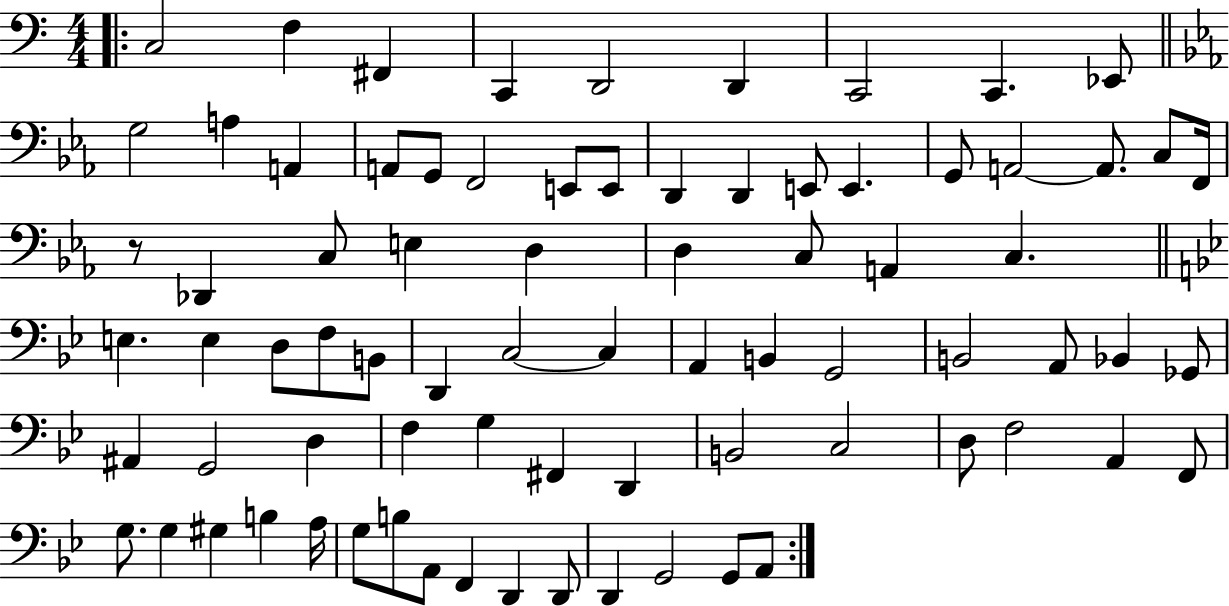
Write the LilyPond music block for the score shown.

{
  \clef bass
  \numericTimeSignature
  \time 4/4
  \key c \major
  \repeat volta 2 { \bar ".|:" c2 f4 fis,4 | c,4 d,2 d,4 | c,2 c,4. ees,8 | \bar "||" \break \key ees \major g2 a4 a,4 | a,8 g,8 f,2 e,8 e,8 | d,4 d,4 e,8 e,4. | g,8 a,2~ a,8. c8 f,16 | \break r8 des,4 c8 e4 d4 | d4 c8 a,4 c4. | \bar "||" \break \key g \minor e4. e4 d8 f8 b,8 | d,4 c2~ c4 | a,4 b,4 g,2 | b,2 a,8 bes,4 ges,8 | \break ais,4 g,2 d4 | f4 g4 fis,4 d,4 | b,2 c2 | d8 f2 a,4 f,8 | \break g8. g4 gis4 b4 a16 | g8 b8 a,8 f,4 d,4 d,8 | d,4 g,2 g,8 a,8 | }
}